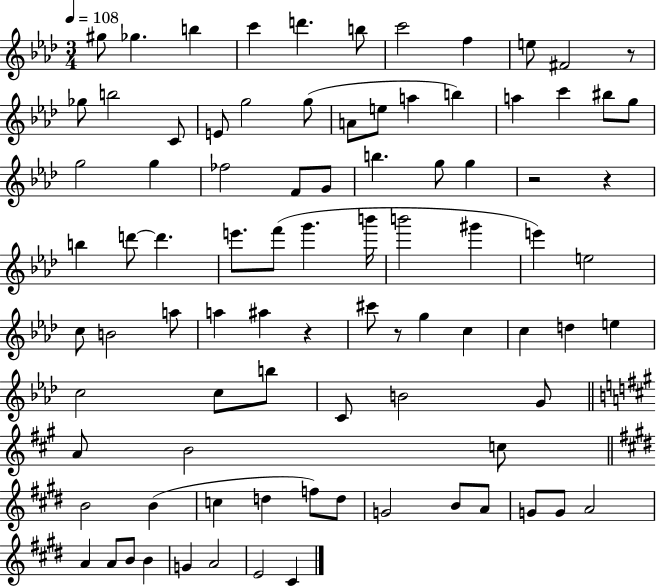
G#5/e Gb5/q. B5/q C6/q D6/q. B5/e C6/h F5/q E5/e F#4/h R/e Gb5/e B5/h C4/e E4/e G5/h G5/e A4/e E5/e A5/q B5/q A5/q C6/q B#5/e G5/e G5/h G5/q Fb5/h F4/e G4/e B5/q. G5/e G5/q R/h R/q B5/q D6/e D6/q. E6/e. F6/e G6/q. B6/s B6/h G#6/q E6/q E5/h C5/e B4/h A5/e A5/q A#5/q R/q C#6/e R/e G5/q C5/q C5/q D5/q E5/q C5/h C5/e B5/e C4/e B4/h G4/e A4/e B4/h C5/e B4/h B4/q C5/q D5/q F5/e D5/e G4/h B4/e A4/e G4/e G4/e A4/h A4/q A4/e B4/e B4/q G4/q A4/h E4/h C#4/q